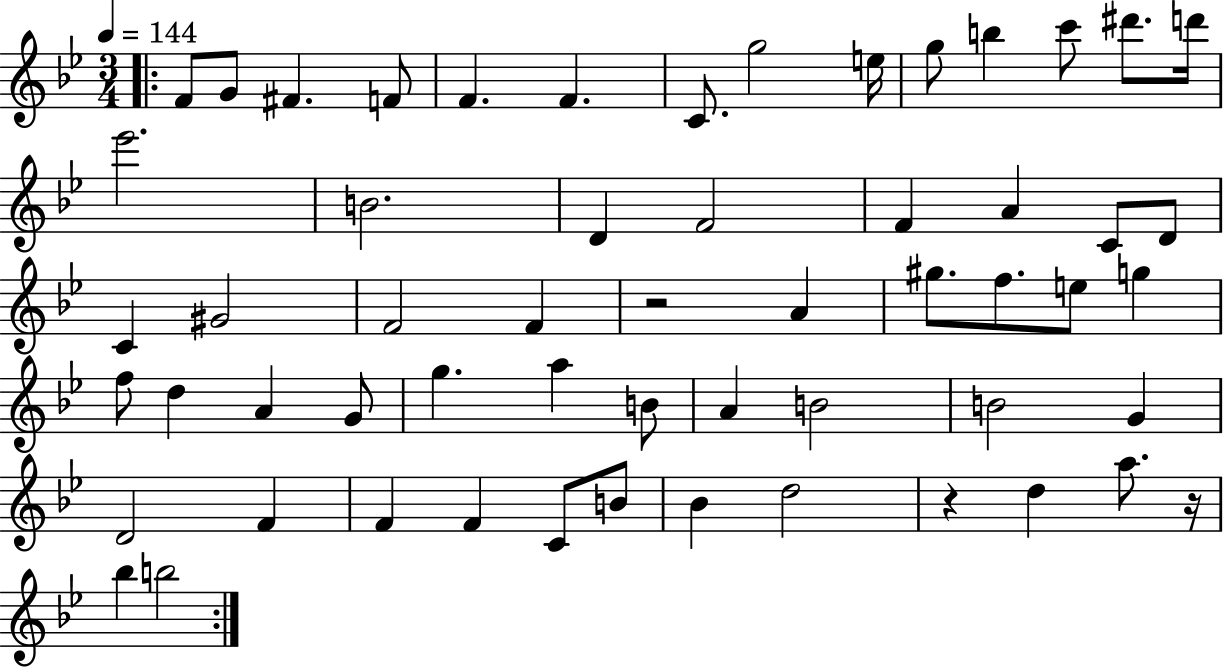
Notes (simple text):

F4/e G4/e F#4/q. F4/e F4/q. F4/q. C4/e. G5/h E5/s G5/e B5/q C6/e D#6/e. D6/s Eb6/h. B4/h. D4/q F4/h F4/q A4/q C4/e D4/e C4/q G#4/h F4/h F4/q R/h A4/q G#5/e. F5/e. E5/e G5/q F5/e D5/q A4/q G4/e G5/q. A5/q B4/e A4/q B4/h B4/h G4/q D4/h F4/q F4/q F4/q C4/e B4/e Bb4/q D5/h R/q D5/q A5/e. R/s Bb5/q B5/h